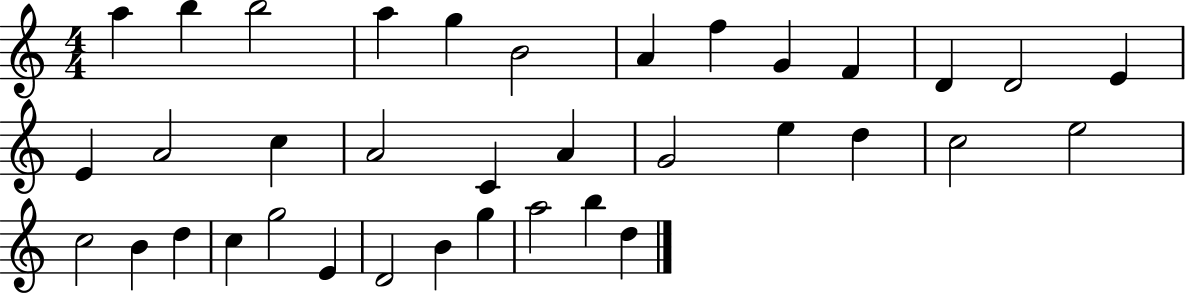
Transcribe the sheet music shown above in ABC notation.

X:1
T:
M:4/4
L:1/8
K:C
a2 b2 b4 | a2 g2 B4 | A2 f2 G2 F2 | D2 D4 E2 |
E2 A4 c2 | A4 C2 A2 | G4 e2 d2 | c4 e4 |
c4 B2 d2 | c2 g4 E2 | D4 B2 g2 | a4 b2 d2 |]